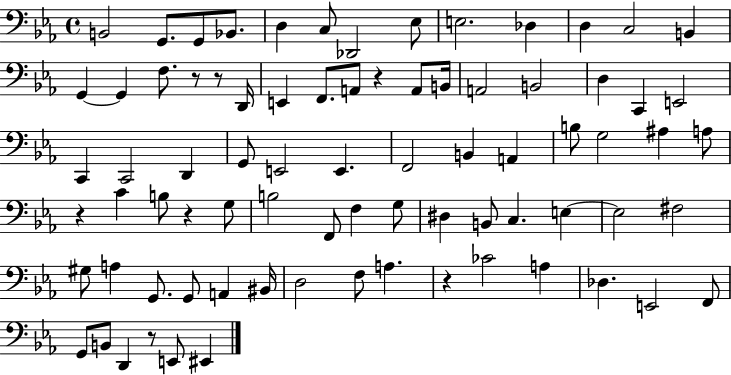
B2/h G2/e. G2/e Bb2/e. D3/q C3/e Db2/h Eb3/e E3/h. Db3/q D3/q C3/h B2/q G2/q G2/q F3/e. R/e R/e D2/s E2/q F2/e. A2/e R/q A2/e B2/s A2/h B2/h D3/q C2/q E2/h C2/q C2/h D2/q G2/e E2/h E2/q. F2/h B2/q A2/q B3/e G3/h A#3/q A3/e R/q C4/q B3/e R/q G3/e B3/h F2/e F3/q G3/e D#3/q B2/e C3/q. E3/q E3/h F#3/h G#3/e A3/q G2/e. G2/e A2/q B#2/s D3/h F3/e A3/q. R/q Cb4/h A3/q Db3/q. E2/h F2/e G2/e B2/e D2/q R/e E2/e E#2/q